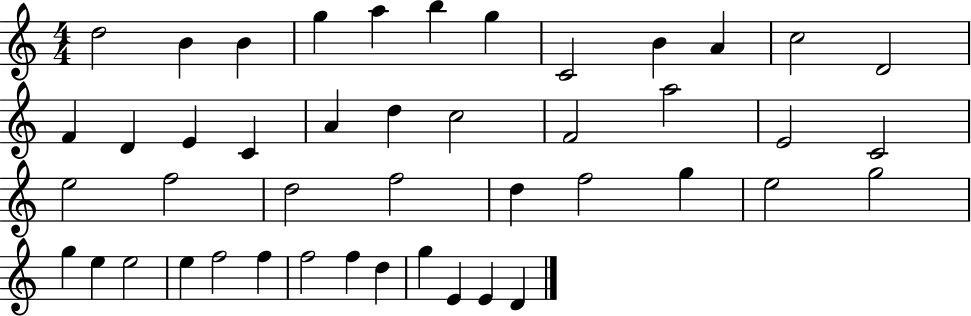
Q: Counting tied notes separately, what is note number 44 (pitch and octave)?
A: E4